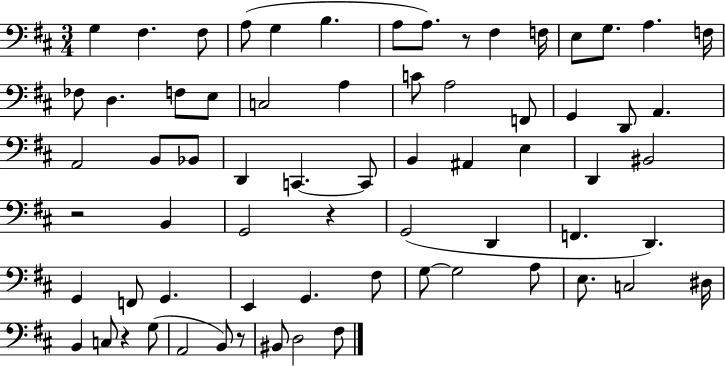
{
  \clef bass
  \numericTimeSignature
  \time 3/4
  \key d \major
  g4 fis4. fis8 | a8( g4 b4. | a8 a8.) r8 fis4 f16 | e8 g8. a4. f16 | \break fes8 d4. f8 e8 | c2 a4 | c'8 a2 f,8 | g,4 d,8 a,4. | \break a,2 b,8 bes,8 | d,4 c,4.~ c,8 | b,4 ais,4 e4 | d,4 bis,2 | \break r2 b,4 | g,2 r4 | g,2( d,4 | f,4. d,4.) | \break g,4 f,8 g,4. | e,4 g,4. fis8 | g8~ g2 a8 | e8. c2 dis16 | \break b,4 c8 r4 g8( | a,2 b,8) r8 | bis,8 d2 fis8 | \bar "|."
}